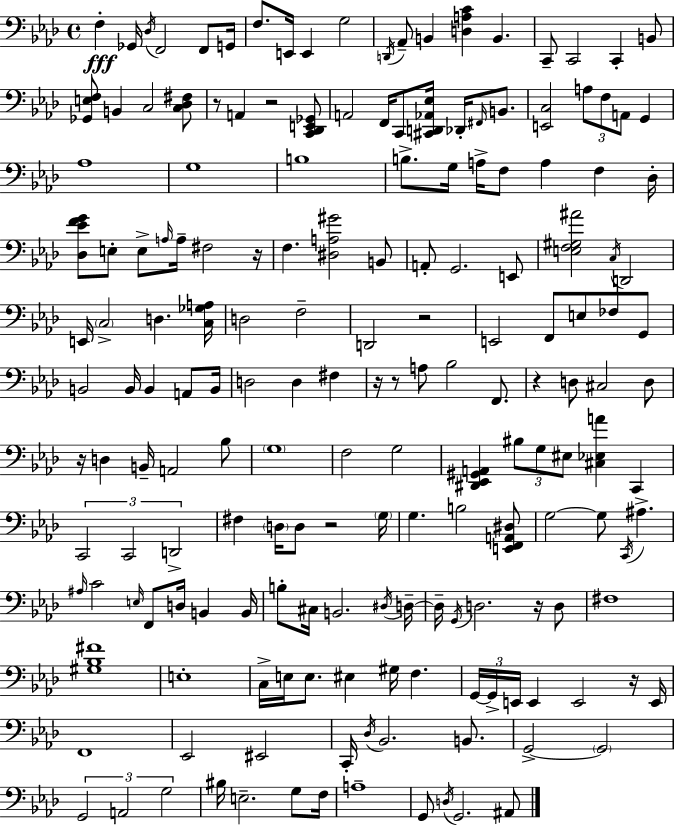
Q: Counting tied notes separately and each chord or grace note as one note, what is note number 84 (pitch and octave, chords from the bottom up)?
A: Bb3